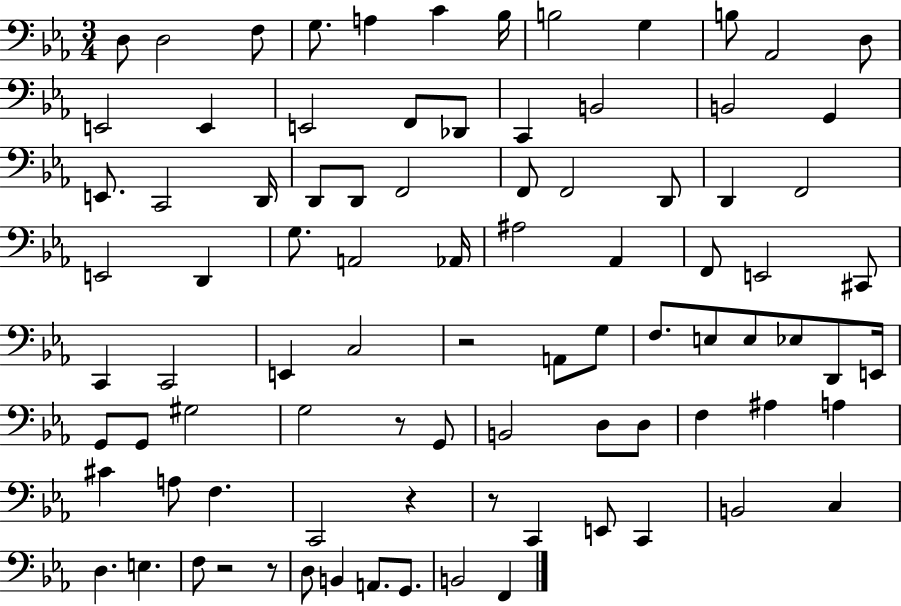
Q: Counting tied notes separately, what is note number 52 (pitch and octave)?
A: Eb3